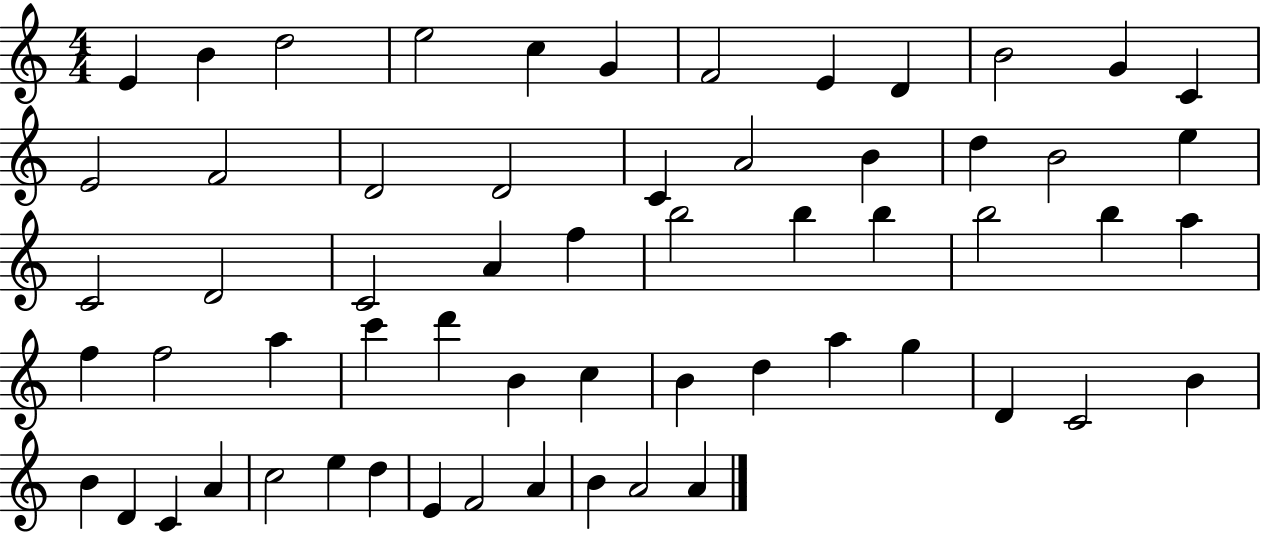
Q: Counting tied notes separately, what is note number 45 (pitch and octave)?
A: D4